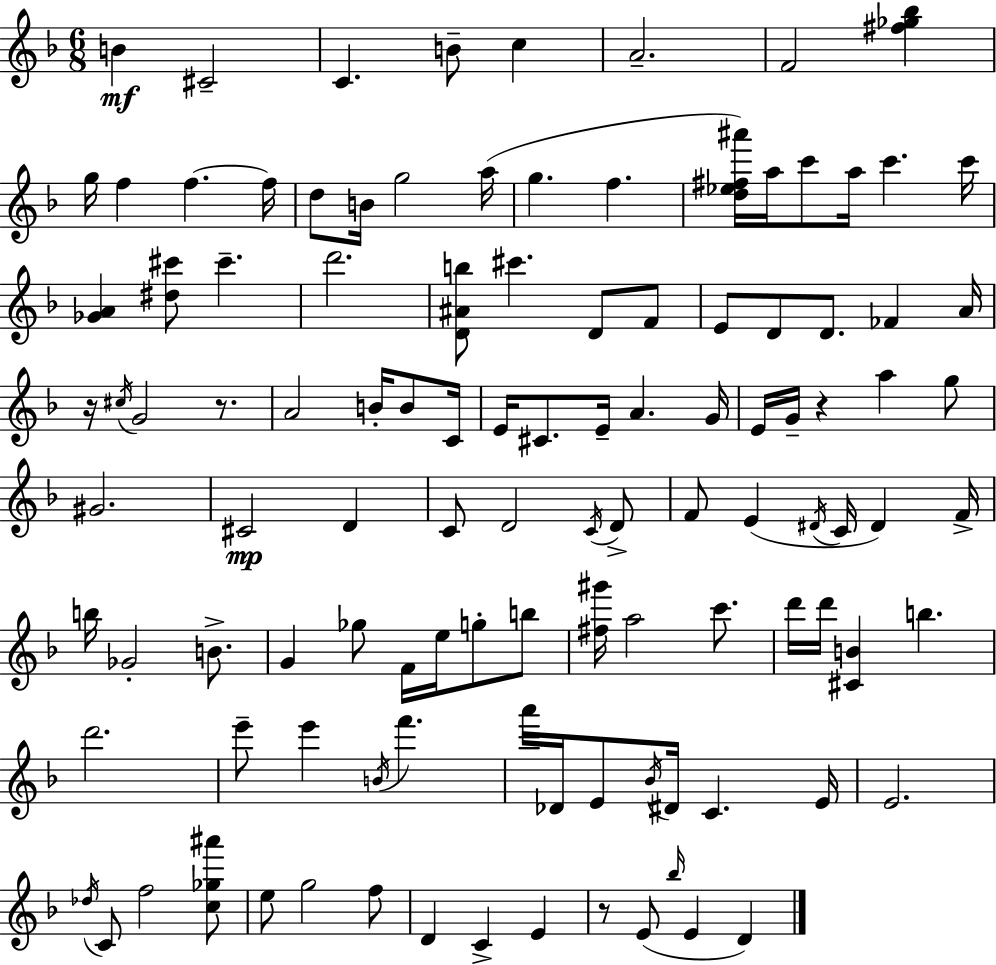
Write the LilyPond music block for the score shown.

{
  \clef treble
  \numericTimeSignature
  \time 6/8
  \key d \minor
  b'4\mf cis'2-- | c'4. b'8-- c''4 | a'2.-- | f'2 <fis'' ges'' bes''>4 | \break g''16 f''4 f''4.~ f''16 | d''8 b'16 g''2 a''16( | g''4. f''4. | <d'' ees'' fis'' ais'''>16) a''16 c'''8 a''16 c'''4. c'''16 | \break <ges' a'>4 <dis'' cis'''>8 cis'''4.-- | d'''2. | <d' ais' b''>8 cis'''4. d'8 f'8 | e'8 d'8 d'8. fes'4 a'16 | \break r16 \acciaccatura { cis''16 } g'2 r8. | a'2 b'16-. b'8 c'16 | e'16 cis'8. e'16-- a'4. g'16 | e'16 g'16-- r4 a''4 g''8 | \break gis'2. | cis'2\mp d'4 | c'8 d'2 \acciaccatura { c'16 } d'8-> | f'8 e'4( \acciaccatura { dis'16 } c'16 dis'4) f'16-> | \break b''16 ges'2-. b'8.-> | g'4 ges''8 f'16 e''16 g''8-. b''8 | <fis'' gis'''>16 a''2 c'''8. | d'''16 d'''16 <cis' b'>4 b''4. | \break d'''2. | e'''8-- e'''4 \acciaccatura { b'16 } f'''4. | a'''16 des'16 e'8 \acciaccatura { bes'16 } dis'16 c'4. e'16 | e'2. | \break \acciaccatura { des''16 } c'8 f''2 <c'' ges'' ais'''>8 | e''8 g''2 f''8 | d'4 c'4-> e'4 | r8 e'8( \grace { bes''16 } e'4 d'4) | \break \bar "|."
}